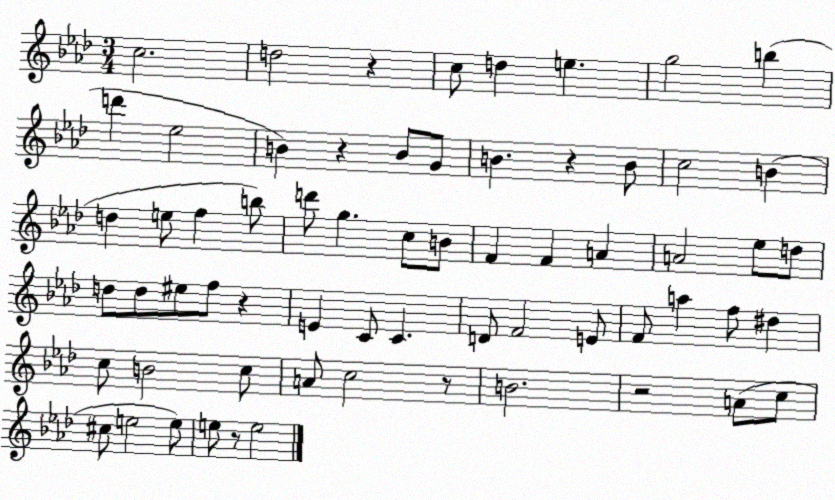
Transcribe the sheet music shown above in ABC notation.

X:1
T:
M:3/4
L:1/8
K:Ab
c6 | =d4 z2 | c =d2 =e3 | g4 (=b2 |
=d'2 e4 | =B2) z2 =B G | =B3 z2 =B | c4 (=B2 |
=d2 =e f2 =b) | =d' g3 c =B | F2 F2 =A2 | =A4 e =d |
=d =d ^e f z2 | =E2 C C3 | =D F4 =E | F =a2 f ^d2 |
c =B4 c | =A c4 z | =B6 | z4 (=A c |
^c =e4 =e) | =e z =e4 |]